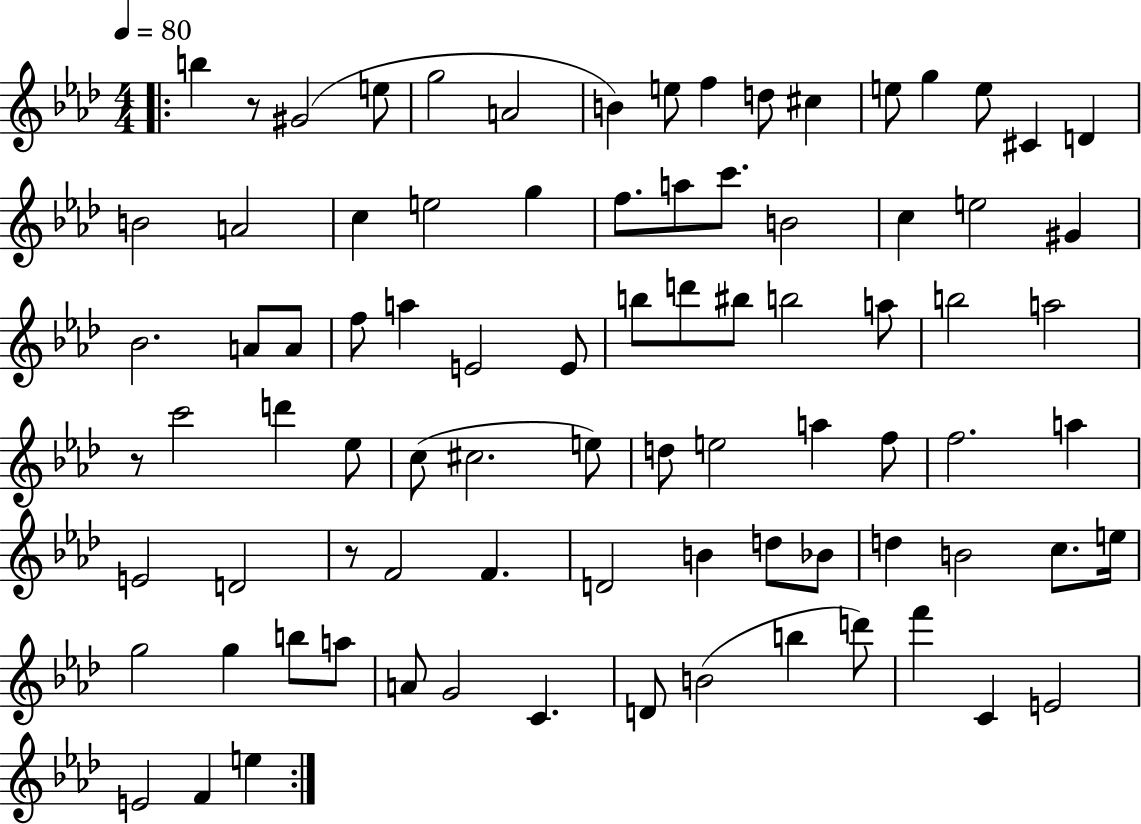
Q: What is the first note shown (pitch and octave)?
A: B5